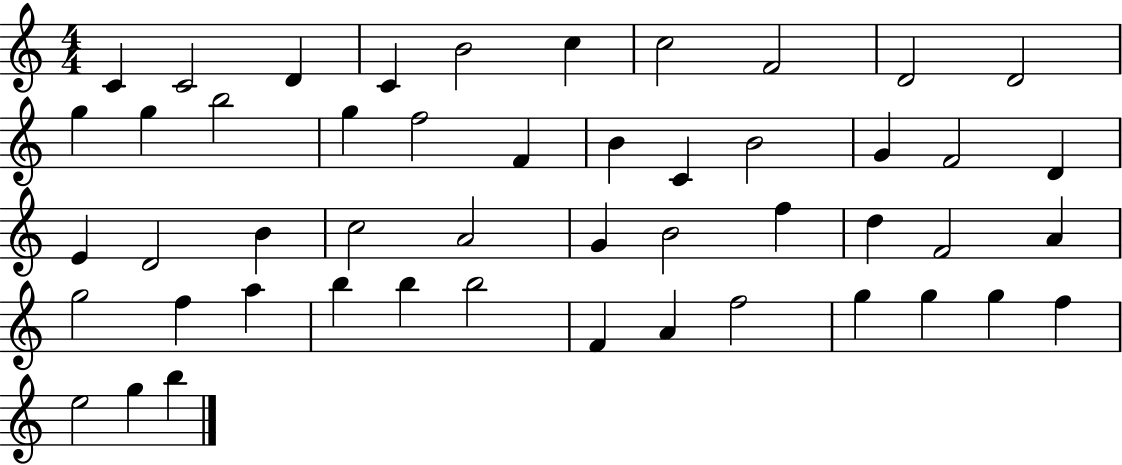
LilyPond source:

{
  \clef treble
  \numericTimeSignature
  \time 4/4
  \key c \major
  c'4 c'2 d'4 | c'4 b'2 c''4 | c''2 f'2 | d'2 d'2 | \break g''4 g''4 b''2 | g''4 f''2 f'4 | b'4 c'4 b'2 | g'4 f'2 d'4 | \break e'4 d'2 b'4 | c''2 a'2 | g'4 b'2 f''4 | d''4 f'2 a'4 | \break g''2 f''4 a''4 | b''4 b''4 b''2 | f'4 a'4 f''2 | g''4 g''4 g''4 f''4 | \break e''2 g''4 b''4 | \bar "|."
}